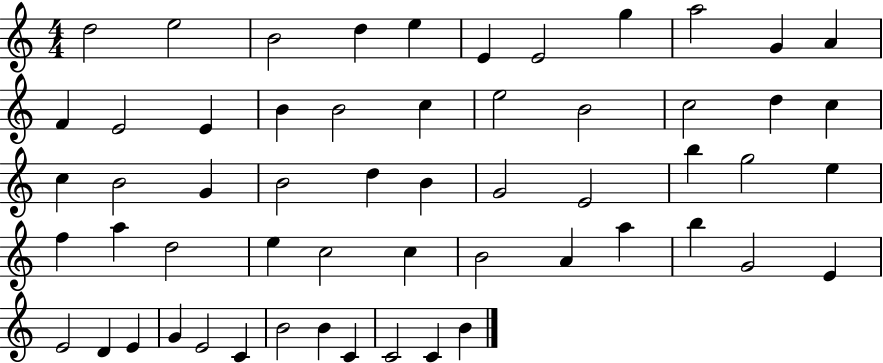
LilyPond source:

{
  \clef treble
  \numericTimeSignature
  \time 4/4
  \key c \major
  d''2 e''2 | b'2 d''4 e''4 | e'4 e'2 g''4 | a''2 g'4 a'4 | \break f'4 e'2 e'4 | b'4 b'2 c''4 | e''2 b'2 | c''2 d''4 c''4 | \break c''4 b'2 g'4 | b'2 d''4 b'4 | g'2 e'2 | b''4 g''2 e''4 | \break f''4 a''4 d''2 | e''4 c''2 c''4 | b'2 a'4 a''4 | b''4 g'2 e'4 | \break e'2 d'4 e'4 | g'4 e'2 c'4 | b'2 b'4 c'4 | c'2 c'4 b'4 | \break \bar "|."
}